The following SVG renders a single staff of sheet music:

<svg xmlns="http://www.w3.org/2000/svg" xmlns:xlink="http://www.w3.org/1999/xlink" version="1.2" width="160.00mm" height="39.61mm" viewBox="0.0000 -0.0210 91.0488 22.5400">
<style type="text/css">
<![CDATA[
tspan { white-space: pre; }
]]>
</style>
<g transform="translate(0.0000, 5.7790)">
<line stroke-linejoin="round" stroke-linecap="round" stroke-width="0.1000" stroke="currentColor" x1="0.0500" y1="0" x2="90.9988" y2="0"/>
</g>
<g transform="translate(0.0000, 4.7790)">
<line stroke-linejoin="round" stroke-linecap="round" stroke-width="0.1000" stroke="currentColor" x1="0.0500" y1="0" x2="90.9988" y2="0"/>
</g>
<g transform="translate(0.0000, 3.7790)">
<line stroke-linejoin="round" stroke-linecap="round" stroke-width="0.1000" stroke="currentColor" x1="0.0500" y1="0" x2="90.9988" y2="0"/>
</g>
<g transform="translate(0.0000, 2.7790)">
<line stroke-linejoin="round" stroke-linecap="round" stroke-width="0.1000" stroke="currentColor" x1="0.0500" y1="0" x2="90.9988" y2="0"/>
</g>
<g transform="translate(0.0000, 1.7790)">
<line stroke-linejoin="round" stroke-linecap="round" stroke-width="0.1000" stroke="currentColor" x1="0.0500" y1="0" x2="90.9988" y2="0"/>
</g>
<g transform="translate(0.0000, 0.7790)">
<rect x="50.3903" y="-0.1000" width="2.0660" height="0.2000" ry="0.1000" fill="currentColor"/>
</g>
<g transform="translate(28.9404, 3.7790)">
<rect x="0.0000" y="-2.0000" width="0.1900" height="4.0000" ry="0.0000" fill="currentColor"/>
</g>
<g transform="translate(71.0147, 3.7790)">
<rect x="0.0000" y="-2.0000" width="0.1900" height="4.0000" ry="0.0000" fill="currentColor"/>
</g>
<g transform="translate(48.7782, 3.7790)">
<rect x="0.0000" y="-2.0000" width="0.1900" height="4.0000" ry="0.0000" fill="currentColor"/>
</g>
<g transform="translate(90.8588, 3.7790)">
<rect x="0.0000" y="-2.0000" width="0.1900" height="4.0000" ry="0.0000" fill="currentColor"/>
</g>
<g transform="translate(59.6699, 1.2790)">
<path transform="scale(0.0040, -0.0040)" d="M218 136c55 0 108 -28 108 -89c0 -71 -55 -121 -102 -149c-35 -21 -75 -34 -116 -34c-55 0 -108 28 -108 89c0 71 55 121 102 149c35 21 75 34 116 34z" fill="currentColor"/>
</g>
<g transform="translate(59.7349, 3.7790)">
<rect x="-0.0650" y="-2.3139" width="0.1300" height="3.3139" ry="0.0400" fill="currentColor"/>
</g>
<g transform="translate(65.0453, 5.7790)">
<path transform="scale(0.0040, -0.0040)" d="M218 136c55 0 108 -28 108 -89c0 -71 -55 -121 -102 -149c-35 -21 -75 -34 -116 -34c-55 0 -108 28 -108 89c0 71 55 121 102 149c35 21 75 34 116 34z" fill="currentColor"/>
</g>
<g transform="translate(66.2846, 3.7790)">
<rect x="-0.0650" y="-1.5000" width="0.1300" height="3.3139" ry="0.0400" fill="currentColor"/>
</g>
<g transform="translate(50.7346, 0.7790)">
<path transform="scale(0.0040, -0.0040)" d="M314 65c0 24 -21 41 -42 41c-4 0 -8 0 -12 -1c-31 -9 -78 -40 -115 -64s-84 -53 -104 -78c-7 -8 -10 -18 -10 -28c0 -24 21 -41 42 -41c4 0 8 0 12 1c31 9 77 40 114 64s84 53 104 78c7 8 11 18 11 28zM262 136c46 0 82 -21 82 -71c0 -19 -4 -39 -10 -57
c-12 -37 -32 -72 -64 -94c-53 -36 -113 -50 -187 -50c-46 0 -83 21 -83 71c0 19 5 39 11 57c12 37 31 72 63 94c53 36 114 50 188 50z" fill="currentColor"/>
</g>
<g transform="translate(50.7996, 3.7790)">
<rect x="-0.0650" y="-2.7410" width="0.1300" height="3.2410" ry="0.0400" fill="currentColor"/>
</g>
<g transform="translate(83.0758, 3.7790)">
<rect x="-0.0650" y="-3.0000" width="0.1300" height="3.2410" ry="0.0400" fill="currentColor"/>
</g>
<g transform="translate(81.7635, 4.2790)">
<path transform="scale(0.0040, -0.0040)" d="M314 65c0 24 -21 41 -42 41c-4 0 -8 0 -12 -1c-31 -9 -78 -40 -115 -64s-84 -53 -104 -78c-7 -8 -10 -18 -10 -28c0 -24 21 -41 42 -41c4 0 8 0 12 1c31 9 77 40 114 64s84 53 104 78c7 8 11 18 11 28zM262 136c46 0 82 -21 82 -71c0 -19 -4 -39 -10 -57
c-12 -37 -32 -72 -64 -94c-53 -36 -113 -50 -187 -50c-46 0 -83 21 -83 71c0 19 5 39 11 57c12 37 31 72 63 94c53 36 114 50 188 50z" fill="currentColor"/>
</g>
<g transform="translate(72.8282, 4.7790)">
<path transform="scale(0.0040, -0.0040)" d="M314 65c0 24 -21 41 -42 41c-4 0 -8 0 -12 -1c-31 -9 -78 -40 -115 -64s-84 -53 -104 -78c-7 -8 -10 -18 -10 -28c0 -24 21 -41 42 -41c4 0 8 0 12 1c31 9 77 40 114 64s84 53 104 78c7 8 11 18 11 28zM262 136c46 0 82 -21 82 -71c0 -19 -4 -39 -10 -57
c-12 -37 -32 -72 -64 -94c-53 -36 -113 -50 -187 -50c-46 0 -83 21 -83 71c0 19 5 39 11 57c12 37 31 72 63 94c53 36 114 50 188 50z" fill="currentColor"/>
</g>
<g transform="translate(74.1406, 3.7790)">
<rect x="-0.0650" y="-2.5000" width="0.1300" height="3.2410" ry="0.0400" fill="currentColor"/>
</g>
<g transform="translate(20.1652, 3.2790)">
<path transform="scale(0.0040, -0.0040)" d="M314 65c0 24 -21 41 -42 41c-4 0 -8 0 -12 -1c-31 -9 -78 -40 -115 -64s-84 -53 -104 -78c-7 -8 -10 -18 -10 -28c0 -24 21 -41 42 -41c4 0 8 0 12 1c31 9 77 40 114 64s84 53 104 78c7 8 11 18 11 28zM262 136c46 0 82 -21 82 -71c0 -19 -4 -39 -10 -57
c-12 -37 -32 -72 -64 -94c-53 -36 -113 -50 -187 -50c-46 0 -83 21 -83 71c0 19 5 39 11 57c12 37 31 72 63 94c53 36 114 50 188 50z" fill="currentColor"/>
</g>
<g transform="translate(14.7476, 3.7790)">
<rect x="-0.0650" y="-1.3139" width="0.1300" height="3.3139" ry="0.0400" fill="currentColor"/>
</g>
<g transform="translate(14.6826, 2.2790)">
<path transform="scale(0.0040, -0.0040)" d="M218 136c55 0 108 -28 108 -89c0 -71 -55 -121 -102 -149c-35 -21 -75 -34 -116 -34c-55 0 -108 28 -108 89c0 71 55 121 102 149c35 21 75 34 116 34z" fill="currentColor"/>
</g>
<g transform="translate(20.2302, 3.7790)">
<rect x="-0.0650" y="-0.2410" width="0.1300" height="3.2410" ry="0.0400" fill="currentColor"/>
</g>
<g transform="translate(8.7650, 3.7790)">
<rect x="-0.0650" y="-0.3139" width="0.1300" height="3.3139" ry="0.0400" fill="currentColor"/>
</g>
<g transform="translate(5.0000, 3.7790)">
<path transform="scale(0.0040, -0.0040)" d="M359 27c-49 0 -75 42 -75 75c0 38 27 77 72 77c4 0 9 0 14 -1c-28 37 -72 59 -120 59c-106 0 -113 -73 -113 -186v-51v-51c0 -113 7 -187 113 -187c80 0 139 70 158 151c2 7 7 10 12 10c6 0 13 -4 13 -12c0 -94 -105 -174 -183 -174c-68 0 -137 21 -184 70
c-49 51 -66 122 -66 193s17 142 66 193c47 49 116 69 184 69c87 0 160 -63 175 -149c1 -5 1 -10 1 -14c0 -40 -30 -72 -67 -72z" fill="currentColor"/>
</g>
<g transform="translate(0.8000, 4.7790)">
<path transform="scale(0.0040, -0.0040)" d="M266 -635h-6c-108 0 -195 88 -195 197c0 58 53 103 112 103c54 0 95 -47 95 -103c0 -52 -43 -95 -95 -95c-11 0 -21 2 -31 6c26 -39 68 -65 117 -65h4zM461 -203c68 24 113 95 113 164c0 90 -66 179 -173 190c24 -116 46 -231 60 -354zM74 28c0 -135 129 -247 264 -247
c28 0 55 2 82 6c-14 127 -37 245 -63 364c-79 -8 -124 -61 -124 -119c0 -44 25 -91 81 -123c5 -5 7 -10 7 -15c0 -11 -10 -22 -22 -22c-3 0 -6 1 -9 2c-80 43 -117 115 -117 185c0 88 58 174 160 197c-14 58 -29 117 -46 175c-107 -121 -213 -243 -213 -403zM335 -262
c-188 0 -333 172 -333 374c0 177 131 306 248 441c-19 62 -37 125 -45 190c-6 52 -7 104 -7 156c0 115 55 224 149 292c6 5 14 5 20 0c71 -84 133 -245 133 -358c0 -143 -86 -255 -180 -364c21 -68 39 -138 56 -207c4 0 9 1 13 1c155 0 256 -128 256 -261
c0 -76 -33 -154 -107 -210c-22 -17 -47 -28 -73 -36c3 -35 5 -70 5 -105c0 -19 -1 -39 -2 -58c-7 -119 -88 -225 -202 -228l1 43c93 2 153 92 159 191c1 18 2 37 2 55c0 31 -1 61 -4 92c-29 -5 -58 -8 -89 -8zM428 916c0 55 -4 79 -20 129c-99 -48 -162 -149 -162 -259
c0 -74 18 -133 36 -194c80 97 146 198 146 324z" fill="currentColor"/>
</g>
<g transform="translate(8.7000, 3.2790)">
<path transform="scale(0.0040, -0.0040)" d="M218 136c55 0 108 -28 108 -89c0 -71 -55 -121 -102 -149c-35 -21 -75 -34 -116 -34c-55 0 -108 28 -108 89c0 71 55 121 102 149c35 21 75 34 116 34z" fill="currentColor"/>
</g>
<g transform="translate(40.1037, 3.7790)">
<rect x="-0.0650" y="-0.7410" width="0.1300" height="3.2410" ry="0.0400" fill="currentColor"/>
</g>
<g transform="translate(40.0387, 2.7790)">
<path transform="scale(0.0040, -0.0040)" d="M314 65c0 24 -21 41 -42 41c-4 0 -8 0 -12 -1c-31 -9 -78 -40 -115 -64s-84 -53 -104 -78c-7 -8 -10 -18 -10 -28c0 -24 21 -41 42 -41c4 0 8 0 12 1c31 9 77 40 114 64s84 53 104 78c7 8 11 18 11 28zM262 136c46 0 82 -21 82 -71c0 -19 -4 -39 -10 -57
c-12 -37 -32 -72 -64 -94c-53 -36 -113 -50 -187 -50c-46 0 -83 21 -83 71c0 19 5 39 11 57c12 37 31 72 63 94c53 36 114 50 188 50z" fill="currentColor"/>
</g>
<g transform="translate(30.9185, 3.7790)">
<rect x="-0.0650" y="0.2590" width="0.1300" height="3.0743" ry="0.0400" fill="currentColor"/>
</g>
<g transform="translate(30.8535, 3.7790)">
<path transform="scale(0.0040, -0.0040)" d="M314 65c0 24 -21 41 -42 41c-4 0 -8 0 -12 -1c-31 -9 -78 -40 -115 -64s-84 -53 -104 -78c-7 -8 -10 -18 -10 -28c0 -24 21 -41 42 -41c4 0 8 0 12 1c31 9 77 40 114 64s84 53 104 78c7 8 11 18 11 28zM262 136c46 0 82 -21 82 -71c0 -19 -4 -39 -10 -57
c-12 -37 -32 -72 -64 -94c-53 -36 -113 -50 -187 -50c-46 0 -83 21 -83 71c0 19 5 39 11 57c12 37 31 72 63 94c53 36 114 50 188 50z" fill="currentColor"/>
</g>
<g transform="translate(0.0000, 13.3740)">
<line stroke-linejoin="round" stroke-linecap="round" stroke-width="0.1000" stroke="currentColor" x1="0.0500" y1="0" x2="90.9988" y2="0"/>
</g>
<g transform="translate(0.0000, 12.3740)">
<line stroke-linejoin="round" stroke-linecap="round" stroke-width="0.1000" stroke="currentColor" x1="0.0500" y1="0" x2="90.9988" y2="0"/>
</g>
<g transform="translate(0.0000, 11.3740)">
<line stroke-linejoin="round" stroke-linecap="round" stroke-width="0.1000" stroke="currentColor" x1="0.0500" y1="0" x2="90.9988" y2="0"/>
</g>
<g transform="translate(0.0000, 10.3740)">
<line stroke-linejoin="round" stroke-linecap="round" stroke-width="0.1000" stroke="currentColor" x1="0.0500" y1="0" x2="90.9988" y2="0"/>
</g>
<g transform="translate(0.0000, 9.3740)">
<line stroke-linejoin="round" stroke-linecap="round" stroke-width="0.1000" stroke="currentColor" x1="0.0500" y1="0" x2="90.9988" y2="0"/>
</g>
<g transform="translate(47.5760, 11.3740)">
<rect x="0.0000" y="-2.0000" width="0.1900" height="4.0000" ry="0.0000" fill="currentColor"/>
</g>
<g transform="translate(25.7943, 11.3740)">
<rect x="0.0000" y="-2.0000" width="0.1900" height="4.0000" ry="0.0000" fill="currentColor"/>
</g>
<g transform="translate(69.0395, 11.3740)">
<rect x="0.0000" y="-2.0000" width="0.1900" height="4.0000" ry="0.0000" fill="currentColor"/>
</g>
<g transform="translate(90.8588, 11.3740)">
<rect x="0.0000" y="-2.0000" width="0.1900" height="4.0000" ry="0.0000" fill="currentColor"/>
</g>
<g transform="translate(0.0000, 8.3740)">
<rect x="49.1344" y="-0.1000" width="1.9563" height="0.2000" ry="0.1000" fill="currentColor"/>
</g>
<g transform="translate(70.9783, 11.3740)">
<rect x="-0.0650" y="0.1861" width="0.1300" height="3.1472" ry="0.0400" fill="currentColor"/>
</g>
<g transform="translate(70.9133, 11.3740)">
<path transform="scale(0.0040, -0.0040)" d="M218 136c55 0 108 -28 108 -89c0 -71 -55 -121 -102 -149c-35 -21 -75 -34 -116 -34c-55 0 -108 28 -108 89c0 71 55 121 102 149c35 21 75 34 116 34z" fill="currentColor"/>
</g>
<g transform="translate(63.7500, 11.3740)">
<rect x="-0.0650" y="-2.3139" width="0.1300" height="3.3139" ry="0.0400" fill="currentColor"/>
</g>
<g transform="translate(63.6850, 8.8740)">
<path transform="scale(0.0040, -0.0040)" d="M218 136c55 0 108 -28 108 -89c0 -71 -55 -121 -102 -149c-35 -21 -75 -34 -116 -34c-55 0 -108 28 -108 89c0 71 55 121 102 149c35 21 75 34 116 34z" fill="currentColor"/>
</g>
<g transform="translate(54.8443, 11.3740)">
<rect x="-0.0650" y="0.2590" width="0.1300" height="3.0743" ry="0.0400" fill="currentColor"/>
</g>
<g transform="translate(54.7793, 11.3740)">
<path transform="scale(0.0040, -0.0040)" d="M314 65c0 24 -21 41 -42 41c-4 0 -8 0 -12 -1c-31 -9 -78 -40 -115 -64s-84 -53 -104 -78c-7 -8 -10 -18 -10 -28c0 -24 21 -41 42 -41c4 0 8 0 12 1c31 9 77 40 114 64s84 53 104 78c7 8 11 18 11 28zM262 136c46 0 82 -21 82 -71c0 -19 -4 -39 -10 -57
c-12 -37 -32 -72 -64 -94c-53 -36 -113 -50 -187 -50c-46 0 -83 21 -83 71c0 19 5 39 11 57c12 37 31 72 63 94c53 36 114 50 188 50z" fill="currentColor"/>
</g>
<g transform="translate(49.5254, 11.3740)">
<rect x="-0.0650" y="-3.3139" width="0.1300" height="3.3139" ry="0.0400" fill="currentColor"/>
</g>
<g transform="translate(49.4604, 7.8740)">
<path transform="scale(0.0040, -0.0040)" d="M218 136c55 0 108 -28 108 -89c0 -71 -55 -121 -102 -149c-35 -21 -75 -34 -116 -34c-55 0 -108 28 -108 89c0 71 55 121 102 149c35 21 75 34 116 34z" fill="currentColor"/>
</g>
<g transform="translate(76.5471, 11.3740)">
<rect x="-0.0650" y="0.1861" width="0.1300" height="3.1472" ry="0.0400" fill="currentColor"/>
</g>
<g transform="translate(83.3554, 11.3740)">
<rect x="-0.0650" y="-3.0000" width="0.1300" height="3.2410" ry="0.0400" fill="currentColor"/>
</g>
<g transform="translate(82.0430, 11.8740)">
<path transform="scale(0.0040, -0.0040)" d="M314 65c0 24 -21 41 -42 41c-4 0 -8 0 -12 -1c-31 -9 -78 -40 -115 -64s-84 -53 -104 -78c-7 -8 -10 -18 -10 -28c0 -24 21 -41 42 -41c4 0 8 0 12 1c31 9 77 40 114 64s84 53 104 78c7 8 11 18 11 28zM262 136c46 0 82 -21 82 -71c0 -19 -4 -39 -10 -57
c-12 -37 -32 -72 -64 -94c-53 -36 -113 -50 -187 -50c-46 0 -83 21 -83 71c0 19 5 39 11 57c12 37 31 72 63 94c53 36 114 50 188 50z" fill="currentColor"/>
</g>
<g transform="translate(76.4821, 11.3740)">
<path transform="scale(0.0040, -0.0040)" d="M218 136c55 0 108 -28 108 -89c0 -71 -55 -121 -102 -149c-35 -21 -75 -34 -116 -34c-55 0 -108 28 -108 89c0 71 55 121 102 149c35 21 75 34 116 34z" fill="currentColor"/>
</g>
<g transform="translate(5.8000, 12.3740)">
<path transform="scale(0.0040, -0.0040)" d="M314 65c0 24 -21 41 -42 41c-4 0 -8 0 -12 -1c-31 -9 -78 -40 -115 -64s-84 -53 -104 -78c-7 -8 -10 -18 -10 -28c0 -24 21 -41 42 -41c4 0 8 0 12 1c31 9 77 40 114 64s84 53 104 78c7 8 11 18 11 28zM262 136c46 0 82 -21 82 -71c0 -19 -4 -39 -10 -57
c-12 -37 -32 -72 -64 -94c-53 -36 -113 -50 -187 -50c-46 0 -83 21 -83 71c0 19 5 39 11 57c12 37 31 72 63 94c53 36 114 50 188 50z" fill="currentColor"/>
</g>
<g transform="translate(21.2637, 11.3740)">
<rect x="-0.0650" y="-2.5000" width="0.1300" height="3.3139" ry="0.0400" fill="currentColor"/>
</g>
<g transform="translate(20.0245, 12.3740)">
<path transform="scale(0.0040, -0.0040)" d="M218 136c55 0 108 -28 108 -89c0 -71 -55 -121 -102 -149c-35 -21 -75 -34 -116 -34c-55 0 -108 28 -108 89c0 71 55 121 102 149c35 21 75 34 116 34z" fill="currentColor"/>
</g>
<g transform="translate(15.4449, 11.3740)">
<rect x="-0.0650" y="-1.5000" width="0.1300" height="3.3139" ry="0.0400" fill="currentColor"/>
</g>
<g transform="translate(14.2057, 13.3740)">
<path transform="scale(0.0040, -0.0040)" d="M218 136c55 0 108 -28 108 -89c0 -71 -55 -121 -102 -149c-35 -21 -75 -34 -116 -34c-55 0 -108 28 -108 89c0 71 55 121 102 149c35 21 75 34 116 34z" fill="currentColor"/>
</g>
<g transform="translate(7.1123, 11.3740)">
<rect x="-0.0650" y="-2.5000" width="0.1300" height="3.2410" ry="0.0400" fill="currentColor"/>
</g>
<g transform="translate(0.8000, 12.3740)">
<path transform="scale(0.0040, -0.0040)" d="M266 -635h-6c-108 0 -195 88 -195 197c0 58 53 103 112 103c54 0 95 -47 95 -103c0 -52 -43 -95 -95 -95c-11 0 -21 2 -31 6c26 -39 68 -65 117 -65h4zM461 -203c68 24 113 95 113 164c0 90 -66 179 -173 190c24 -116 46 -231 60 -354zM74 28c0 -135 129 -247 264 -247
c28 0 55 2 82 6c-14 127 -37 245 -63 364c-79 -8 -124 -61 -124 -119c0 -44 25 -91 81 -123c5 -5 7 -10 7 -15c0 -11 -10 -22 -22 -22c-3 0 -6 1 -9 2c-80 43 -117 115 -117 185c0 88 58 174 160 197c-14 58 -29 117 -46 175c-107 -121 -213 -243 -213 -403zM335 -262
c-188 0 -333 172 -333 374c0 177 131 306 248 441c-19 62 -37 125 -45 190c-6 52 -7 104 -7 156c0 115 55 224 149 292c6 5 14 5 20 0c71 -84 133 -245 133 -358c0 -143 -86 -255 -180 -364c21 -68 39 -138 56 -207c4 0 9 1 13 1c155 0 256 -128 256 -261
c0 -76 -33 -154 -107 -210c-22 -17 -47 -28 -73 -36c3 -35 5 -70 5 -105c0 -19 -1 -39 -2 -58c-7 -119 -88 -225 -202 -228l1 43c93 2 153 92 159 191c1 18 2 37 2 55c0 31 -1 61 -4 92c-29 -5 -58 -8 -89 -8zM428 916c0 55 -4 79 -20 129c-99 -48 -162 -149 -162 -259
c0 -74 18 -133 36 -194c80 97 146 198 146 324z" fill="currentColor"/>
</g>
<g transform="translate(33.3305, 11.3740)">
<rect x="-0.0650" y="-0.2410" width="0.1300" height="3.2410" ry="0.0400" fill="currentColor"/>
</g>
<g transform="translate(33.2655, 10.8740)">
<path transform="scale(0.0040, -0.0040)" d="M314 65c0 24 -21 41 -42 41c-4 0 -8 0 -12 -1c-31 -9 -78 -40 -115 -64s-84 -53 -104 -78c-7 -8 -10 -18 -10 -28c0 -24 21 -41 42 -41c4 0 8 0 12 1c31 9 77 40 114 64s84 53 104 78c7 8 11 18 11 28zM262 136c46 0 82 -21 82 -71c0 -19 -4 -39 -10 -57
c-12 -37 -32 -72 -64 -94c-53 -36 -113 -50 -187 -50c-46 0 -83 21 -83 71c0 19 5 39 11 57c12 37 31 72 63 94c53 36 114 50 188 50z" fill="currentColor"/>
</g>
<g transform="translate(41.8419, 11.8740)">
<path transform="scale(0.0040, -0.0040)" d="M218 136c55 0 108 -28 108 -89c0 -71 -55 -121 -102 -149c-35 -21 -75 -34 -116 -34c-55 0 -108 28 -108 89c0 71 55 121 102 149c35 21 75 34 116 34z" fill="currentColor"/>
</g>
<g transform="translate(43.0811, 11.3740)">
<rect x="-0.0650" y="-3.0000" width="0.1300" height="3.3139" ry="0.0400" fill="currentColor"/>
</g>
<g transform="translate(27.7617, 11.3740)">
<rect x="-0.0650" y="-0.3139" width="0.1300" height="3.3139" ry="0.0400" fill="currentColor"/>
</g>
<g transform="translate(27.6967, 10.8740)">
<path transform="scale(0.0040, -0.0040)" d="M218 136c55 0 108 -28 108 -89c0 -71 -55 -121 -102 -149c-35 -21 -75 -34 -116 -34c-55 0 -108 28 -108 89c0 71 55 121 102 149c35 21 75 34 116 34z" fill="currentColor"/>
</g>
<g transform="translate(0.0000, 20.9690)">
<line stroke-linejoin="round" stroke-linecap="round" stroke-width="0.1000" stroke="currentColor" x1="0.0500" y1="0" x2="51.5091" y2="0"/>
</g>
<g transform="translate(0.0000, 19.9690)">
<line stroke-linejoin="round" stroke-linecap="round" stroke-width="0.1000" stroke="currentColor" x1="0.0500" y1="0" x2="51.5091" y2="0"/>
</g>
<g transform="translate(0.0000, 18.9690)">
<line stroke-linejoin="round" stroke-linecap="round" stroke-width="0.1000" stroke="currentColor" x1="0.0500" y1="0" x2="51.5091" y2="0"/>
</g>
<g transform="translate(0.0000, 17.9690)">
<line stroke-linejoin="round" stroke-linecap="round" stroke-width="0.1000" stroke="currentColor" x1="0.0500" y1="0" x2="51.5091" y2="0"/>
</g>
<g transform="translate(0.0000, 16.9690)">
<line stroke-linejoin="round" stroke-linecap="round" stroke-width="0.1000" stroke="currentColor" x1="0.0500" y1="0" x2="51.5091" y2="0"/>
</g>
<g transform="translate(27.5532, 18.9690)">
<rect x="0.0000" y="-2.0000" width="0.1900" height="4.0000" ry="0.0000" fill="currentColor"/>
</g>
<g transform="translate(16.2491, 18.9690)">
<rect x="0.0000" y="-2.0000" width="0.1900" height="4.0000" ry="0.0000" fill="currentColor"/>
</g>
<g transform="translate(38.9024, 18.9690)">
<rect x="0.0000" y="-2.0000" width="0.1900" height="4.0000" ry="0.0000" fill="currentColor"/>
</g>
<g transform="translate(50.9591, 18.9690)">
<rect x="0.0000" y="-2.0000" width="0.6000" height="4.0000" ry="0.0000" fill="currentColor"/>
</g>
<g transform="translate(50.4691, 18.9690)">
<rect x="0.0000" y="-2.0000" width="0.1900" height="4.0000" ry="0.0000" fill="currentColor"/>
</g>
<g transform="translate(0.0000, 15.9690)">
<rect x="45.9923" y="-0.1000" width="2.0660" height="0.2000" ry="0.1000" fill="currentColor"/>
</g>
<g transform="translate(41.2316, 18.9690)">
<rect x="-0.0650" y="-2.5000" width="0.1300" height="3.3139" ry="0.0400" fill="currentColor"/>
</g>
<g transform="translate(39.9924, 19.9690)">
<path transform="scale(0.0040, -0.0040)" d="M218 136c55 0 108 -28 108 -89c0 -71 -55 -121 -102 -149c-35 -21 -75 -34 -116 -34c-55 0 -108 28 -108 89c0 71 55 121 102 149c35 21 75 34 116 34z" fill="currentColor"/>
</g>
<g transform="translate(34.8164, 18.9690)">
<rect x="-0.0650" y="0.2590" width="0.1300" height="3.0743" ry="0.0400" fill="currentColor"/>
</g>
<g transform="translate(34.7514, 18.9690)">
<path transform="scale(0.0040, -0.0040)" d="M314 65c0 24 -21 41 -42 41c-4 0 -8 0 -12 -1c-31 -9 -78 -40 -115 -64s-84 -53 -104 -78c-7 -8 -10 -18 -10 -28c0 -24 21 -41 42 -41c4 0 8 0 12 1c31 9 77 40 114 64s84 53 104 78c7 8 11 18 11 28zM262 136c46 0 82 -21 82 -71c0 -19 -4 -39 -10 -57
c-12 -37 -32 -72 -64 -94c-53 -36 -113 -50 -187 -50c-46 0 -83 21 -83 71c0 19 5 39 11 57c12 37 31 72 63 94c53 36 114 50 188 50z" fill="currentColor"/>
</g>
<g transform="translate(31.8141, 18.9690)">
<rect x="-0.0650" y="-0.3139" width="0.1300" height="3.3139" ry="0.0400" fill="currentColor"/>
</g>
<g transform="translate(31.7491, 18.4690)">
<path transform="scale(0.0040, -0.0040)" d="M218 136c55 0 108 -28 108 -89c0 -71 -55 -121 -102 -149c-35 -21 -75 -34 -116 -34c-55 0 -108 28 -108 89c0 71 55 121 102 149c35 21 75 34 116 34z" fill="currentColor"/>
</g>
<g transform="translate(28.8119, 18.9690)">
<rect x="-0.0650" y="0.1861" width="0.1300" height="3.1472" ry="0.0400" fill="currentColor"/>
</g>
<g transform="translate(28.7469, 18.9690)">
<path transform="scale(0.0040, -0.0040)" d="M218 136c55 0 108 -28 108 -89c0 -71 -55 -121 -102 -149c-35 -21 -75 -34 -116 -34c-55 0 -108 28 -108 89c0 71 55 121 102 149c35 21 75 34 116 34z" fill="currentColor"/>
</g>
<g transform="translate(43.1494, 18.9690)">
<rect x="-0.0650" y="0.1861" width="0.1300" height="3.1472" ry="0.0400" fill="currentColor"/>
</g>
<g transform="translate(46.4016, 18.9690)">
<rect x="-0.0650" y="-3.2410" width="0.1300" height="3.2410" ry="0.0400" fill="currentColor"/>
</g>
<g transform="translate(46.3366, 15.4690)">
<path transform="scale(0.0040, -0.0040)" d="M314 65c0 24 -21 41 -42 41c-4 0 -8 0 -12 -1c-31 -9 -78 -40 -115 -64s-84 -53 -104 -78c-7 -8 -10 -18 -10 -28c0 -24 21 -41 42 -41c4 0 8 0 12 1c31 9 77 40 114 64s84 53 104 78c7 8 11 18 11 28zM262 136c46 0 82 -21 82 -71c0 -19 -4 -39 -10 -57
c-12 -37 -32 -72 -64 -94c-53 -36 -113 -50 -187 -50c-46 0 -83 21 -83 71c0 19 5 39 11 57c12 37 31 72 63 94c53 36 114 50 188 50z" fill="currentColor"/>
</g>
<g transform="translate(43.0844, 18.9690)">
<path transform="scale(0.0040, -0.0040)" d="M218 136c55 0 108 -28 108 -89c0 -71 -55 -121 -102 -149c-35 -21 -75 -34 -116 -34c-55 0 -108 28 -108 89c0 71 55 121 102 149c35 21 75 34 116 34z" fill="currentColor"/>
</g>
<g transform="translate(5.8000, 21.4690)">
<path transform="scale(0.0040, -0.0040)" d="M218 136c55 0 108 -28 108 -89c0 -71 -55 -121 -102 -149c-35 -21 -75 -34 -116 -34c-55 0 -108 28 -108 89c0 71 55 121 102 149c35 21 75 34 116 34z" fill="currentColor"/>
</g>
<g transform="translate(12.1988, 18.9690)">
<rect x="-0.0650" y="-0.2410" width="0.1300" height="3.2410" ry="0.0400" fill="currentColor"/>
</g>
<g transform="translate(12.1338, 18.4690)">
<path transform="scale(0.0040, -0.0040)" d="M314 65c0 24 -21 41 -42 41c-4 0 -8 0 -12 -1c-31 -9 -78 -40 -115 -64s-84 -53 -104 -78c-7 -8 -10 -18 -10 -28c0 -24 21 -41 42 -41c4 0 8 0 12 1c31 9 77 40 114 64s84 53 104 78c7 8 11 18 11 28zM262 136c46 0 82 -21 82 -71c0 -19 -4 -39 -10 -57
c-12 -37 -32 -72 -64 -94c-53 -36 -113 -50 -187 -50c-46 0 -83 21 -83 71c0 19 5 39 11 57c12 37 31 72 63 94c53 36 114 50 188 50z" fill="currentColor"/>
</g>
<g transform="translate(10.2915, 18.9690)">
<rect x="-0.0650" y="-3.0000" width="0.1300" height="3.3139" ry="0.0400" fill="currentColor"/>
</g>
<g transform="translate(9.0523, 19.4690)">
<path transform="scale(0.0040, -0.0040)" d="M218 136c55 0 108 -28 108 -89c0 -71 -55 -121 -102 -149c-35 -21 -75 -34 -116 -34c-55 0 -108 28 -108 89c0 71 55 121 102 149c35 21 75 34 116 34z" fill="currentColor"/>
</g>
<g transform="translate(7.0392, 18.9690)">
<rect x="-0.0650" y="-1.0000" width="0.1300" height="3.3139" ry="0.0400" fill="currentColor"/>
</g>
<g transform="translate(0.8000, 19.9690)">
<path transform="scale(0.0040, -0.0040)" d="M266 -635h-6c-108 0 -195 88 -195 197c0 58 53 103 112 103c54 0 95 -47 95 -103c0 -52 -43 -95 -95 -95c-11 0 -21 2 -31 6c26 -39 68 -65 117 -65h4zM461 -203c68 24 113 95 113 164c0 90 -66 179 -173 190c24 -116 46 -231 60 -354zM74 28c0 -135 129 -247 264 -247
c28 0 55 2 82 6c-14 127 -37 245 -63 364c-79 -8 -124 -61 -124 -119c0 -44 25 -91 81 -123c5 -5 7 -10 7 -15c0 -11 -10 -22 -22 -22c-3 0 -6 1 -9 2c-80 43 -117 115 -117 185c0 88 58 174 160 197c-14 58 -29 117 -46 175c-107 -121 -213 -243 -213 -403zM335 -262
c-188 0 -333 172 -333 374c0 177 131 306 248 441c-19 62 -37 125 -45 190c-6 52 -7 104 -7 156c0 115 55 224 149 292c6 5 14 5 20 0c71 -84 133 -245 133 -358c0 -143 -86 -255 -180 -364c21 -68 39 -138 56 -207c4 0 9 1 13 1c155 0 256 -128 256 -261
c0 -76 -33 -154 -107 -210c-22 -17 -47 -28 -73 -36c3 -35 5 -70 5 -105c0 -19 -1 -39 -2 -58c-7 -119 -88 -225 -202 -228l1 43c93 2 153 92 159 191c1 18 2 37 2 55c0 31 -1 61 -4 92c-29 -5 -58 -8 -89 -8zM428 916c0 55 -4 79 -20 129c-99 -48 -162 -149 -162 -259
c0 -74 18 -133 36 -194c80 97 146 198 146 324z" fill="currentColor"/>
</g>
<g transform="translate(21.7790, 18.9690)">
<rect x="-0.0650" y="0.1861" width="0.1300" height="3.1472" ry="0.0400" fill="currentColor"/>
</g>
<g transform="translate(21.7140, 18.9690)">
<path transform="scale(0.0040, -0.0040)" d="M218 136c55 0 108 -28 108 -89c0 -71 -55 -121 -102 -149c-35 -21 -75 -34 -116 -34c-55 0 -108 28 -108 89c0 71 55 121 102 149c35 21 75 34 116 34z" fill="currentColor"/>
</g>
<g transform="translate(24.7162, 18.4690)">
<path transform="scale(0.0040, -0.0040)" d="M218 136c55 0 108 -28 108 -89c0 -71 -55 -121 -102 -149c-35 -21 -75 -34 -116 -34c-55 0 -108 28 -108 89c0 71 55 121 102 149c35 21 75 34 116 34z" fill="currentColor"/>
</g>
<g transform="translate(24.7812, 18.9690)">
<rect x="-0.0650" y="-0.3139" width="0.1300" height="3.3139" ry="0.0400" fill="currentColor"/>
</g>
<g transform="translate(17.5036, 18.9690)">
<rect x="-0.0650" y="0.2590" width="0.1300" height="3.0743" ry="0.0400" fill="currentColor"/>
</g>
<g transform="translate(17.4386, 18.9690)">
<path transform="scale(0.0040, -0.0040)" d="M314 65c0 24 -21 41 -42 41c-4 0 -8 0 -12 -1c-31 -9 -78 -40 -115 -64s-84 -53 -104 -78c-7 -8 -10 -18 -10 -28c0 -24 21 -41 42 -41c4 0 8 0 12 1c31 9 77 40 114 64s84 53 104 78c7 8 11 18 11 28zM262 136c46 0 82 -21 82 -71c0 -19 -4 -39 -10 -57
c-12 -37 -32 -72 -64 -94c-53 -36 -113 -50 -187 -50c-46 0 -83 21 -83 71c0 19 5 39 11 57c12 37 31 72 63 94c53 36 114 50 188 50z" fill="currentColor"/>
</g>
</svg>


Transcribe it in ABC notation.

X:1
T:
M:C
L:1/8
K:C
c2 e2 c4 | B4 d4 | a4 g2 E2 | G4 A4 |
G4 E2 G2 | c2 c4 A2 | b2 B4 g2 | B2 B2 A4 |
D2 A2 c4 | B4 B2 c2 | B2 c2 B4 | G2 B2 b4 |]